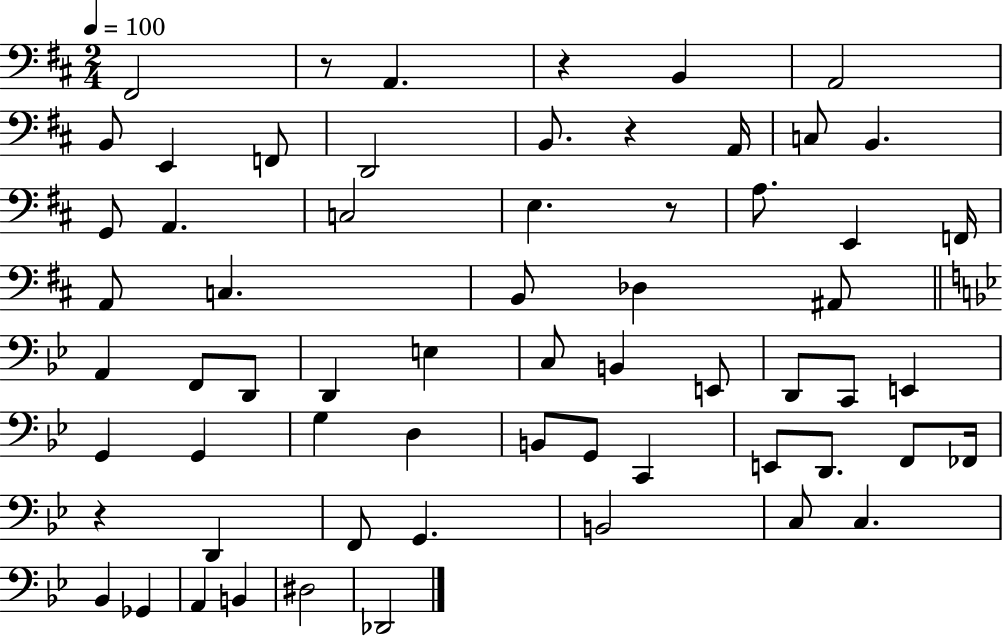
F#2/h R/e A2/q. R/q B2/q A2/h B2/e E2/q F2/e D2/h B2/e. R/q A2/s C3/e B2/q. G2/e A2/q. C3/h E3/q. R/e A3/e. E2/q F2/s A2/e C3/q. B2/e Db3/q A#2/e A2/q F2/e D2/e D2/q E3/q C3/e B2/q E2/e D2/e C2/e E2/q G2/q G2/q G3/q D3/q B2/e G2/e C2/q E2/e D2/e. F2/e Fb2/s R/q D2/q F2/e G2/q. B2/h C3/e C3/q. Bb2/q Gb2/q A2/q B2/q D#3/h Db2/h